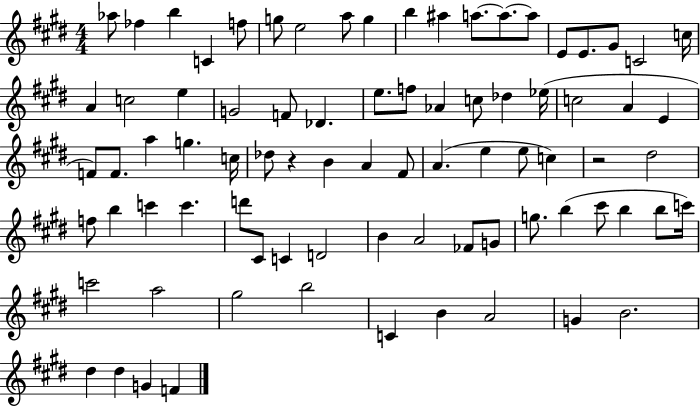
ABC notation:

X:1
T:
M:4/4
L:1/8
K:E
_a _f2 b2 =C2 =f | =g e4 a =g2 | b2 ^a2 =a3/2- =a3/2- =a | E E3/2 G =C4 =c/2 |
A2 =c4 e2 | =G4 =F _D3 | e3/2 =f _A2 =c _d2 (_e/2 | =c4 A2 E2 |
=F) =F3/2 a2 =g3 =c/2 | _d z2 B2 A2 F | (A3 e2 e =c2) | z4 d4 |
=f b2 =c'2 =c'3 | =d' C =C2 =D4 | B2 A4 _F =G | =g3/2 (b2 c' b2 b =c'/2) |
=c'4 a4 | g4 b4 | =C2 B2 A4 | =G2 B6 |
d2 d2 =G2 =F2 |]